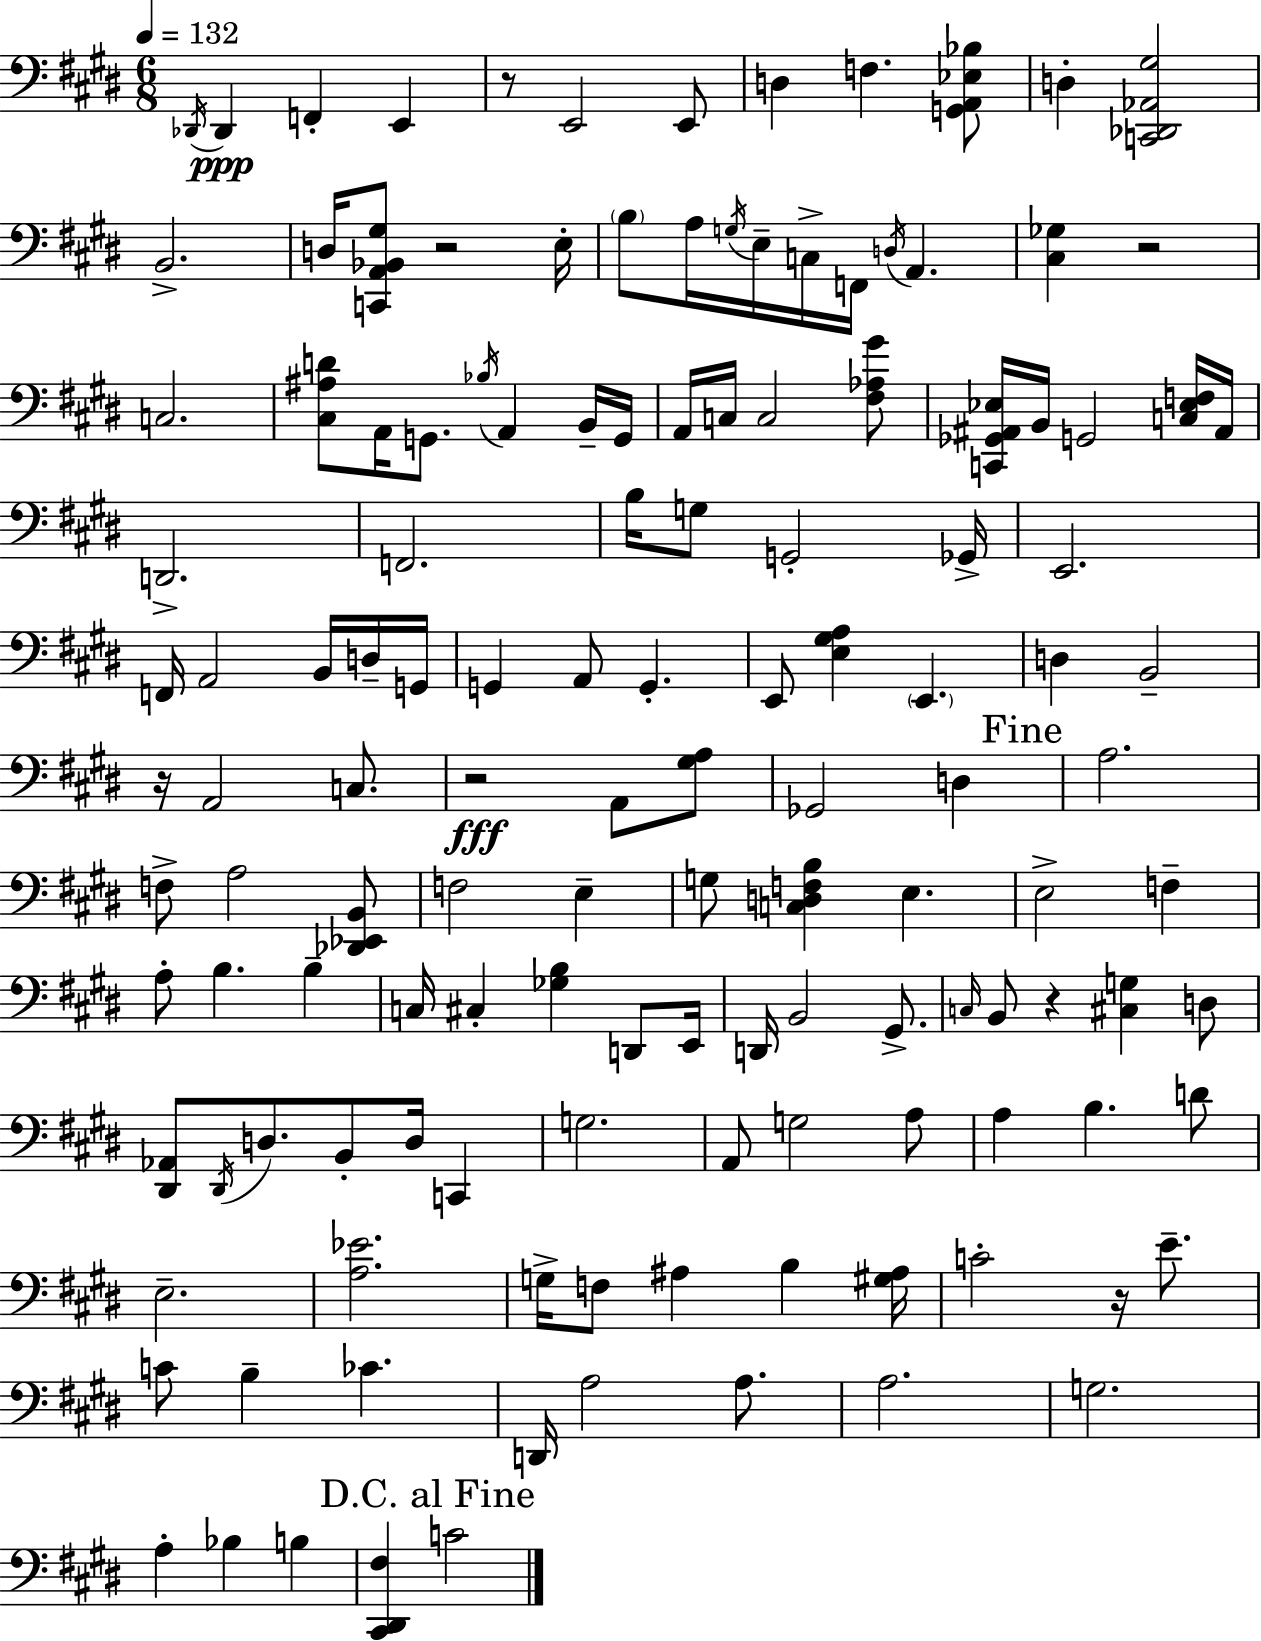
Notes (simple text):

{Db2/s} Db2/q F2/q E2/q R/e E2/h E2/e D3/q F3/q. [G2,A2,Eb3,Bb3]/e D3/q [C2,Db2,Ab2,G#3]/h B2/h. D3/s [C2,A2,Bb2,G#3]/e R/h E3/s B3/e A3/s {G3/s} E3/s C3/s F2/s {D3/s} A2/q. [C#3,Gb3]/q R/h C3/h. [C#3,A#3,D4]/e A2/s G2/e. {Bb3/s} A2/q B2/s G2/s A2/s C3/s C3/h [F#3,Ab3,G#4]/e [C2,Gb2,A#2,Eb3]/s B2/s G2/h [C3,Eb3,F3]/s A#2/s D2/h. F2/h. B3/s G3/e G2/h Gb2/s E2/h. F2/s A2/h B2/s D3/s G2/s G2/q A2/e G2/q. E2/e [E3,G#3,A3]/q E2/q. D3/q B2/h R/s A2/h C3/e. R/h A2/e [G#3,A3]/e Gb2/h D3/q A3/h. F3/e A3/h [Db2,Eb2,B2]/e F3/h E3/q G3/e [C3,D3,F3,B3]/q E3/q. E3/h F3/q A3/e B3/q. B3/q C3/s C#3/q [Gb3,B3]/q D2/e E2/s D2/s B2/h G#2/e. {C3/s} B2/e R/q [C#3,G3]/q D3/e [D#2,Ab2]/e {D#2/s} D3/e. B2/e D3/s C2/q G3/h. A2/e G3/h A3/e A3/q B3/q. D4/e E3/h. [A3,Eb4]/h. G3/s F3/e A#3/q B3/q [G#3,A#3]/s C4/h R/s E4/e. C4/e B3/q Cb4/q. D2/s A3/h A3/e. A3/h. G3/h. A3/q Bb3/q B3/q [C#2,D#2,F#3]/q C4/h